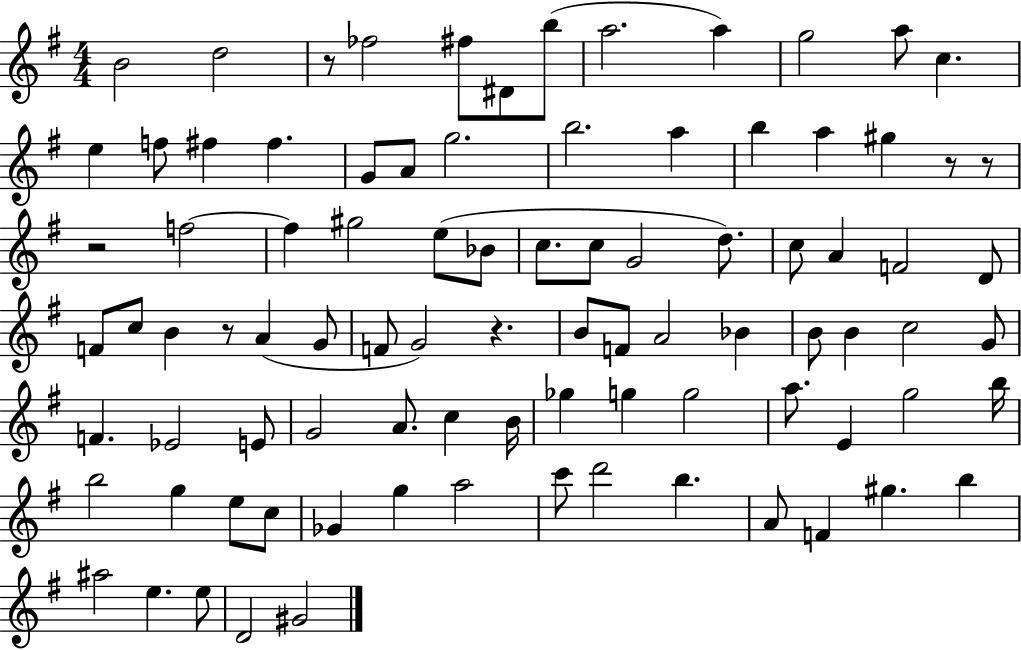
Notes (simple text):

B4/h D5/h R/e Fb5/h F#5/e D#4/e B5/e A5/h. A5/q G5/h A5/e C5/q. E5/q F5/e F#5/q F#5/q. G4/e A4/e G5/h. B5/h. A5/q B5/q A5/q G#5/q R/e R/e R/h F5/h F5/q G#5/h E5/e Bb4/e C5/e. C5/e G4/h D5/e. C5/e A4/q F4/h D4/e F4/e C5/e B4/q R/e A4/q G4/e F4/e G4/h R/q. B4/e F4/e A4/h Bb4/q B4/e B4/q C5/h G4/e F4/q. Eb4/h E4/e G4/h A4/e. C5/q B4/s Gb5/q G5/q G5/h A5/e. E4/q G5/h B5/s B5/h G5/q E5/e C5/e Gb4/q G5/q A5/h C6/e D6/h B5/q. A4/e F4/q G#5/q. B5/q A#5/h E5/q. E5/e D4/h G#4/h